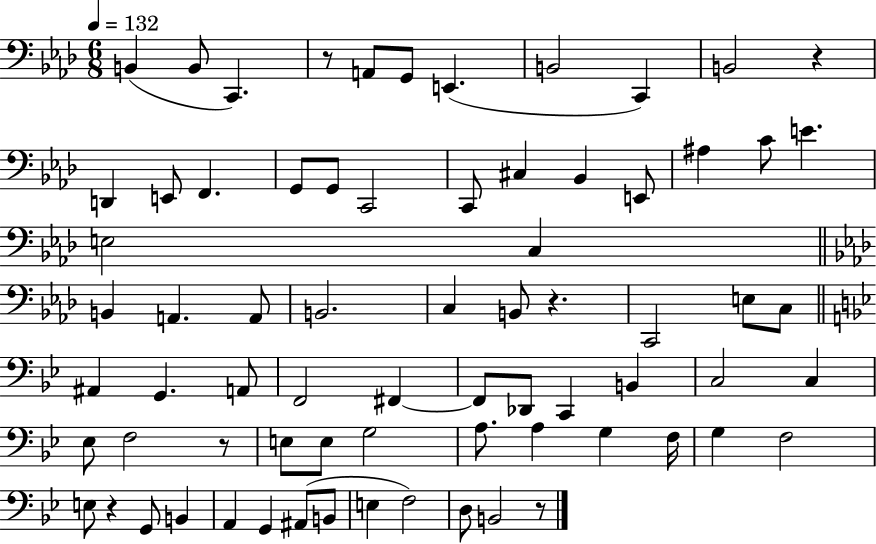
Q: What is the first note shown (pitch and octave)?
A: B2